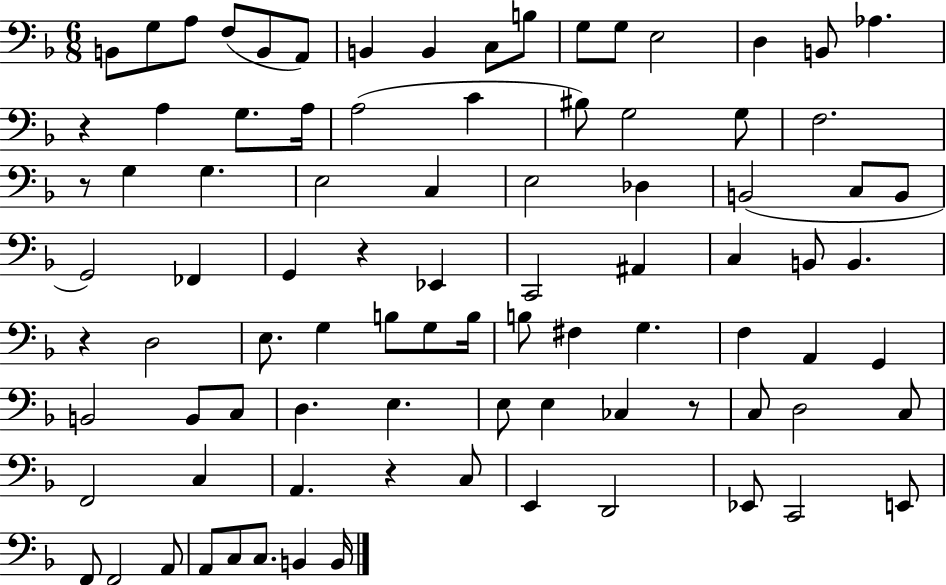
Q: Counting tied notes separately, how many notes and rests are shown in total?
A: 89